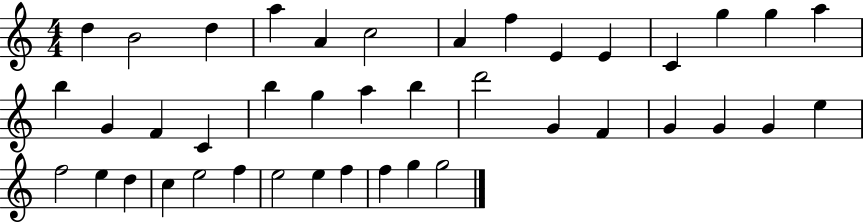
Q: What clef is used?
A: treble